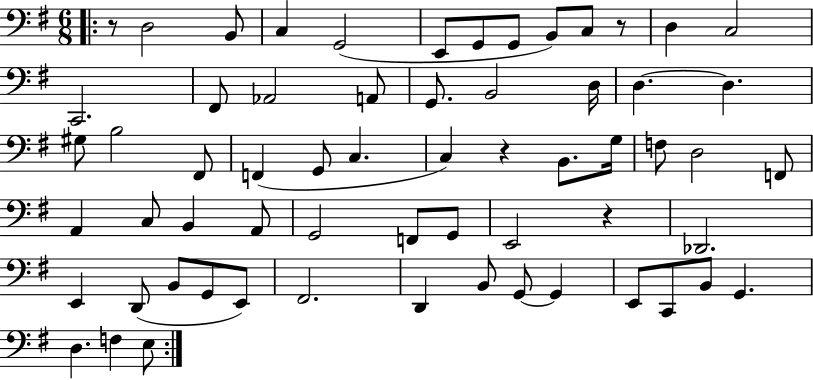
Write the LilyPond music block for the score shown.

{
  \clef bass
  \numericTimeSignature
  \time 6/8
  \key g \major
  \repeat volta 2 { \bar ".|:" r8 d2 b,8 | c4 g,2( | e,8 g,8 g,8 b,8) c8 r8 | d4 c2 | \break c,2. | fis,8 aes,2 a,8 | g,8. b,2 d16 | d4.~ d4. | \break gis8 b2 fis,8 | f,4( g,8 c4. | c4) r4 b,8. g16 | f8 d2 f,8 | \break a,4 c8 b,4 a,8 | g,2 f,8 g,8 | e,2 r4 | des,2. | \break e,4 d,8( b,8 g,8 e,8) | fis,2. | d,4 b,8 g,8~ g,4 | e,8 c,8 b,8 g,4. | \break d4. f4 e8 | }
}